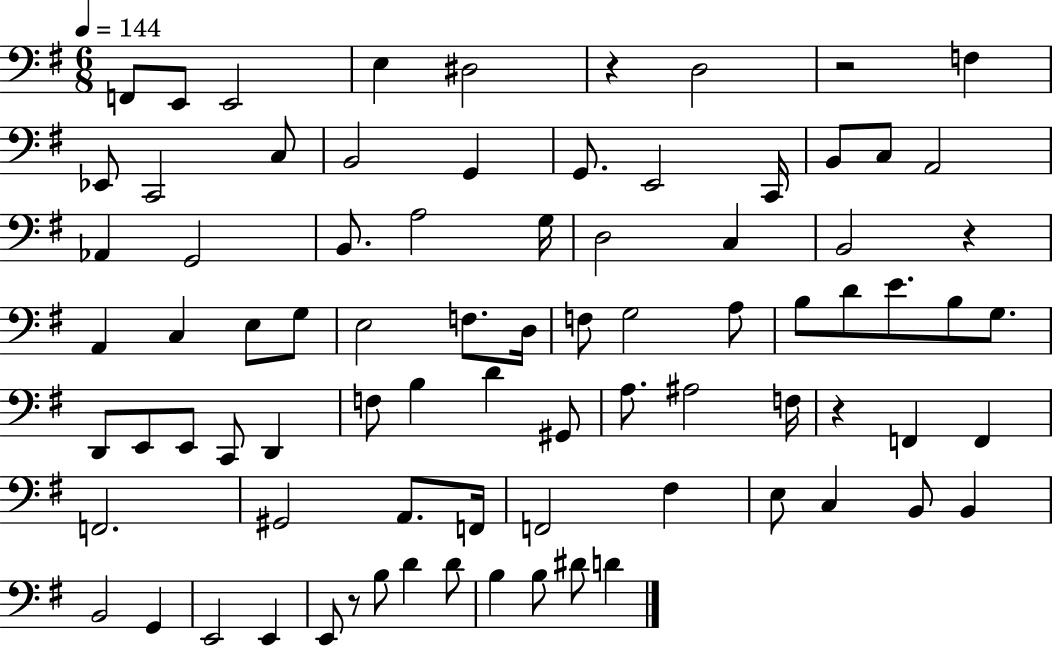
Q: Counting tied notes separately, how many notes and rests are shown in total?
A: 82